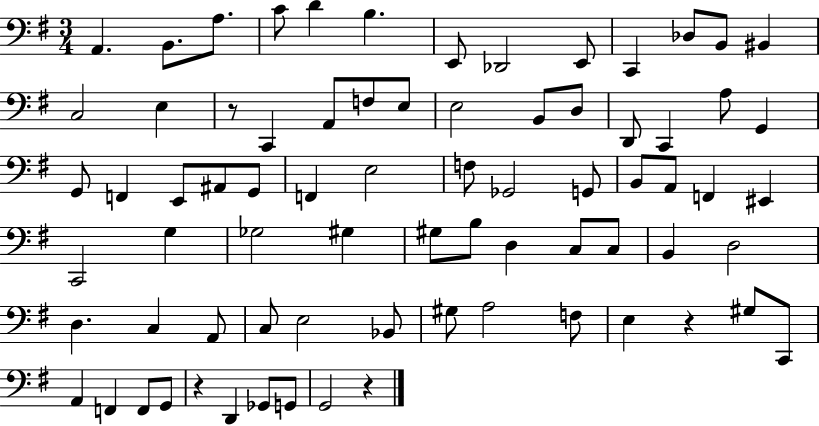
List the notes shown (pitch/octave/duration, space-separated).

A2/q. B2/e. A3/e. C4/e D4/q B3/q. E2/e Db2/h E2/e C2/q Db3/e B2/e B#2/q C3/h E3/q R/e C2/q A2/e F3/e E3/e E3/h B2/e D3/e D2/e C2/q A3/e G2/q G2/e F2/q E2/e A#2/e G2/e F2/q E3/h F3/e Gb2/h G2/e B2/e A2/e F2/q E#2/q C2/h G3/q Gb3/h G#3/q G#3/e B3/e D3/q C3/e C3/e B2/q D3/h D3/q. C3/q A2/e C3/e E3/h Bb2/e G#3/e A3/h F3/e E3/q R/q G#3/e C2/e A2/q F2/q F2/e G2/e R/q D2/q Gb2/e G2/e G2/h R/q